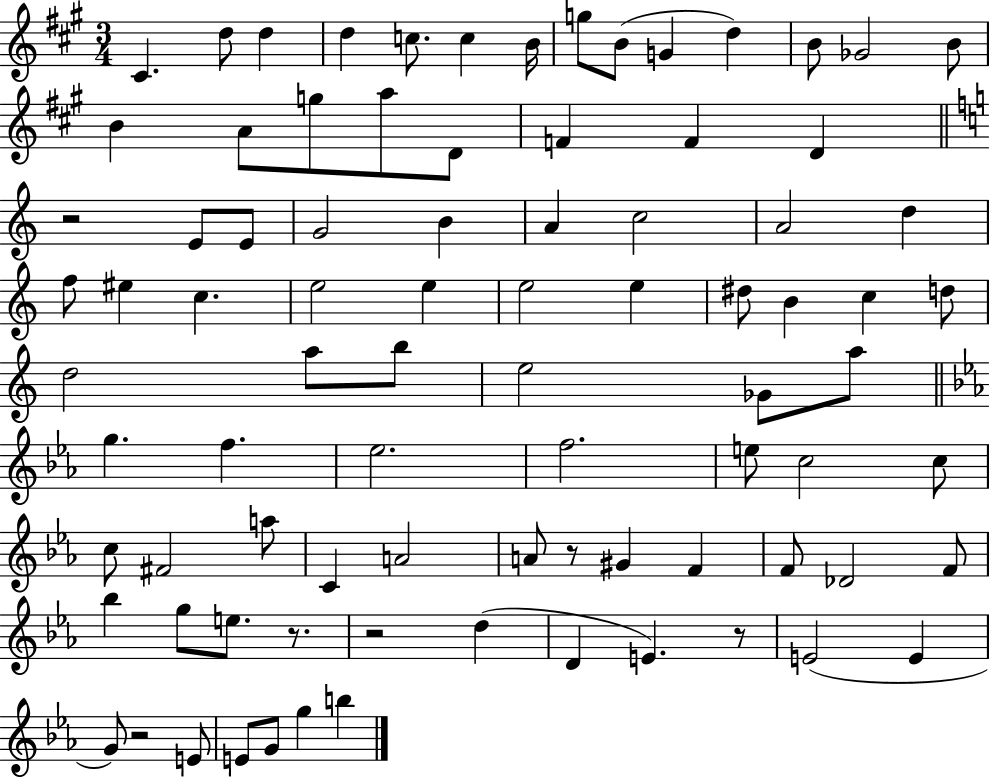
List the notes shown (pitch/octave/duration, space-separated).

C#4/q. D5/e D5/q D5/q C5/e. C5/q B4/s G5/e B4/e G4/q D5/q B4/e Gb4/h B4/e B4/q A4/e G5/e A5/e D4/e F4/q F4/q D4/q R/h E4/e E4/e G4/h B4/q A4/q C5/h A4/h D5/q F5/e E#5/q C5/q. E5/h E5/q E5/h E5/q D#5/e B4/q C5/q D5/e D5/h A5/e B5/e E5/h Gb4/e A5/e G5/q. F5/q. Eb5/h. F5/h. E5/e C5/h C5/e C5/e F#4/h A5/e C4/q A4/h A4/e R/e G#4/q F4/q F4/e Db4/h F4/e Bb5/q G5/e E5/e. R/e. R/h D5/q D4/q E4/q. R/e E4/h E4/q G4/e R/h E4/e E4/e G4/e G5/q B5/q